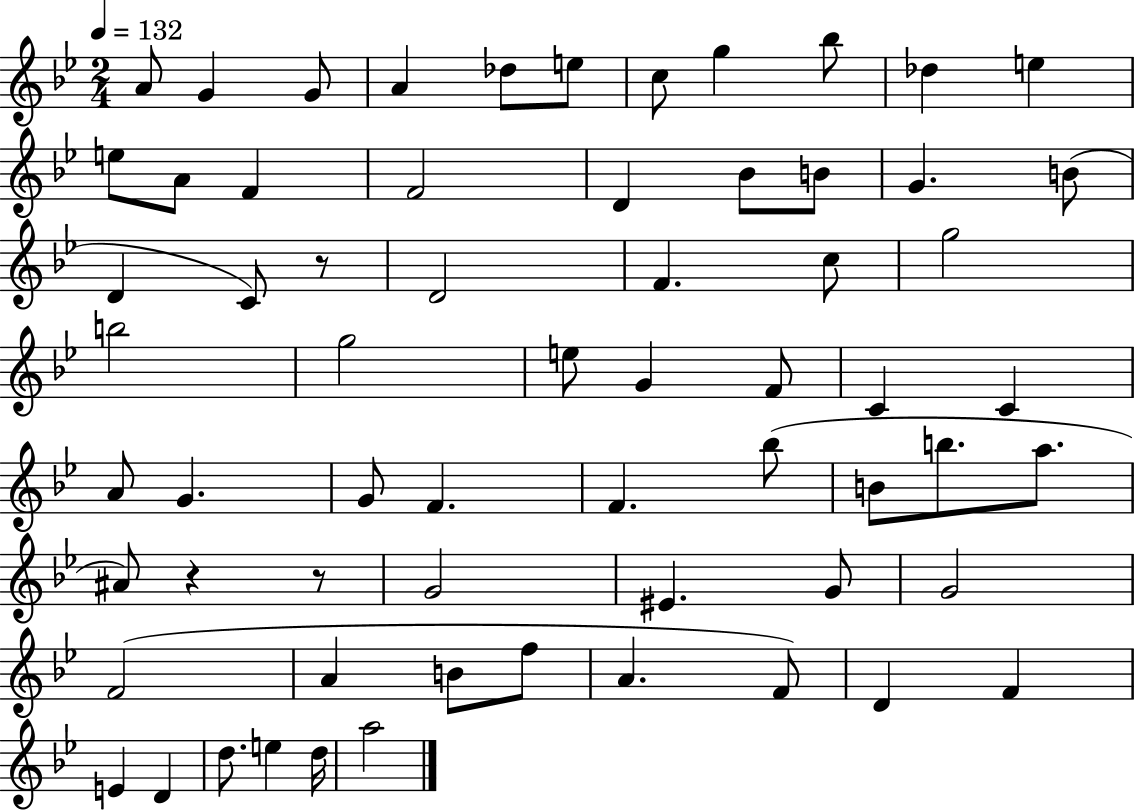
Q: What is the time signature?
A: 2/4